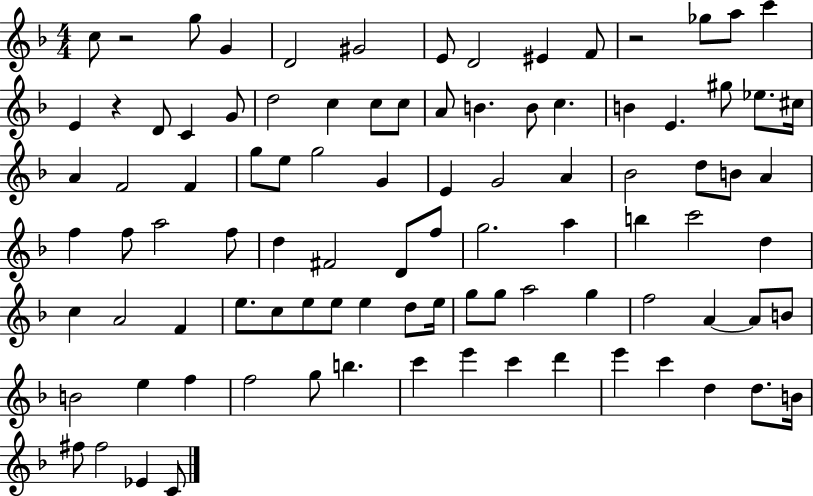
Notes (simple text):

C5/e R/h G5/e G4/q D4/h G#4/h E4/e D4/h E#4/q F4/e R/h Gb5/e A5/e C6/q E4/q R/q D4/e C4/q G4/e D5/h C5/q C5/e C5/e A4/e B4/q. B4/e C5/q. B4/q E4/q. G#5/e Eb5/e. C#5/s A4/q F4/h F4/q G5/e E5/e G5/h G4/q E4/q G4/h A4/q Bb4/h D5/e B4/e A4/q F5/q F5/e A5/h F5/e D5/q F#4/h D4/e F5/e G5/h. A5/q B5/q C6/h D5/q C5/q A4/h F4/q E5/e. C5/e E5/e E5/e E5/q D5/e E5/s G5/e G5/e A5/h G5/q F5/h A4/q A4/e B4/e B4/h E5/q F5/q F5/h G5/e B5/q. C6/q E6/q C6/q D6/q E6/q C6/q D5/q D5/e. B4/s F#5/e F#5/h Eb4/q C4/e